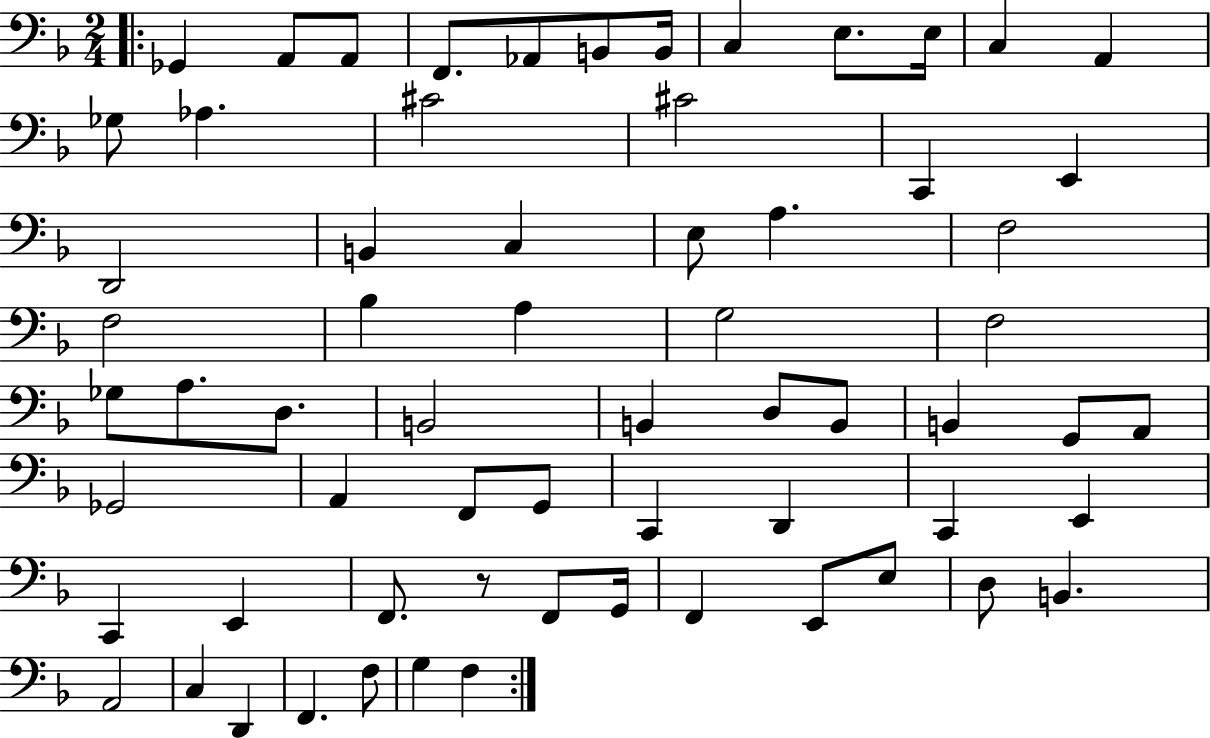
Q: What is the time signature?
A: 2/4